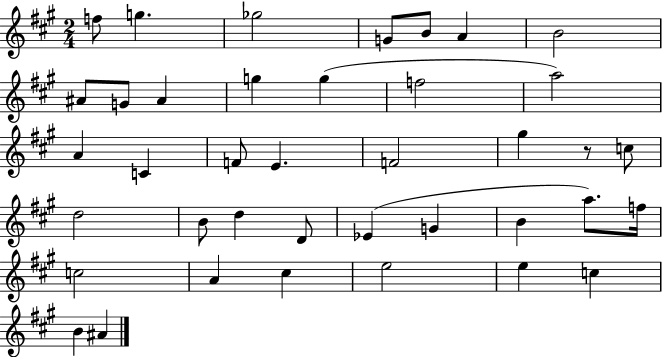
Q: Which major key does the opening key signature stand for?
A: A major